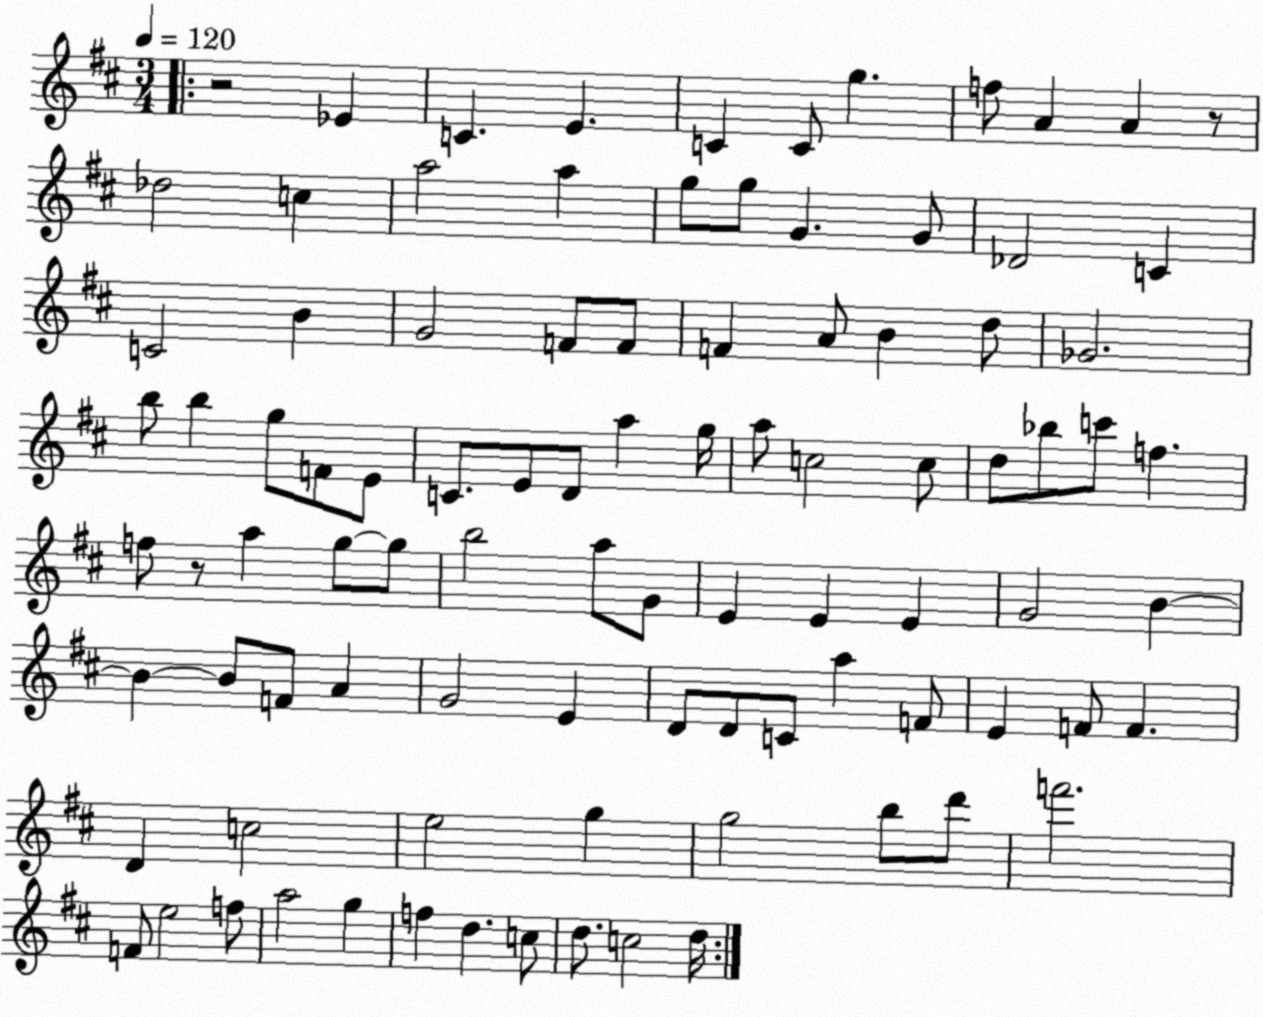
X:1
T:
M:3/4
L:1/8
Q:1/4=120
K:D
|: z4 _E2 | =C3 E3 | =C2 =C g3 | =f A2 A2 z |
_d4 =c2 | a4 a2 | g g G3 G | _D4 =C2 |
=C4 B2 | G4 =F =F | =F2 A B2 d | _G6 |
b b2 g =F E | =C3/2 E D a2 g/2 | a =c4 =c | d _b =c' =f3 |
=f z a2 g- g | b4 a G | E2 E2 E2 | G4 B2- |
B2- B =F A2 | G4 E2 | D D =C a2 =F | E2 =F =F3 |
D2 =c4 | e4 g2 | g4 b d' | =f'6 |
=F e4 =f | a4 g2 | =f2 d3 =c | d3/2 =c4 d/2 :|